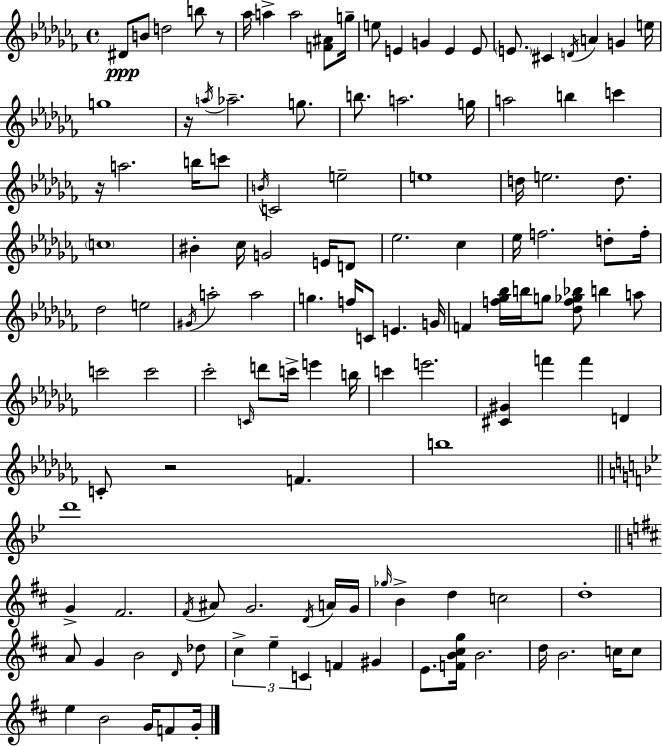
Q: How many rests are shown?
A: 4